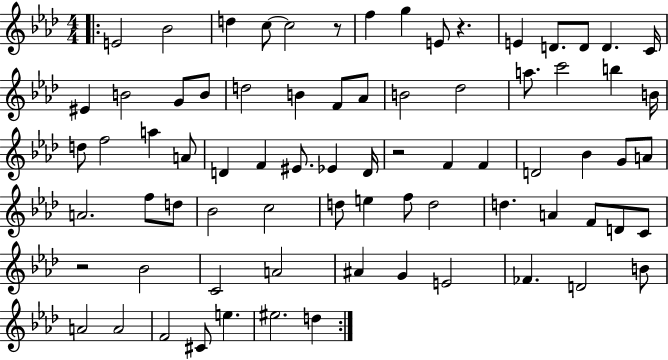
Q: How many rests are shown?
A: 4